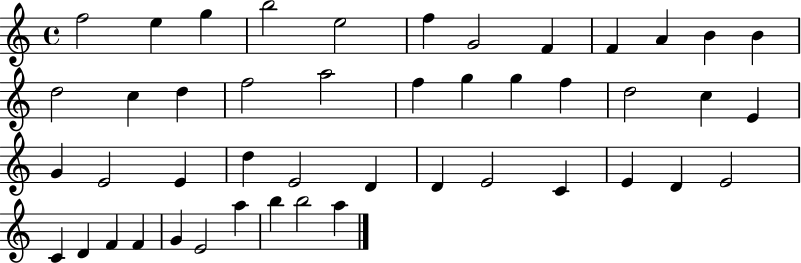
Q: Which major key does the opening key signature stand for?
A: C major